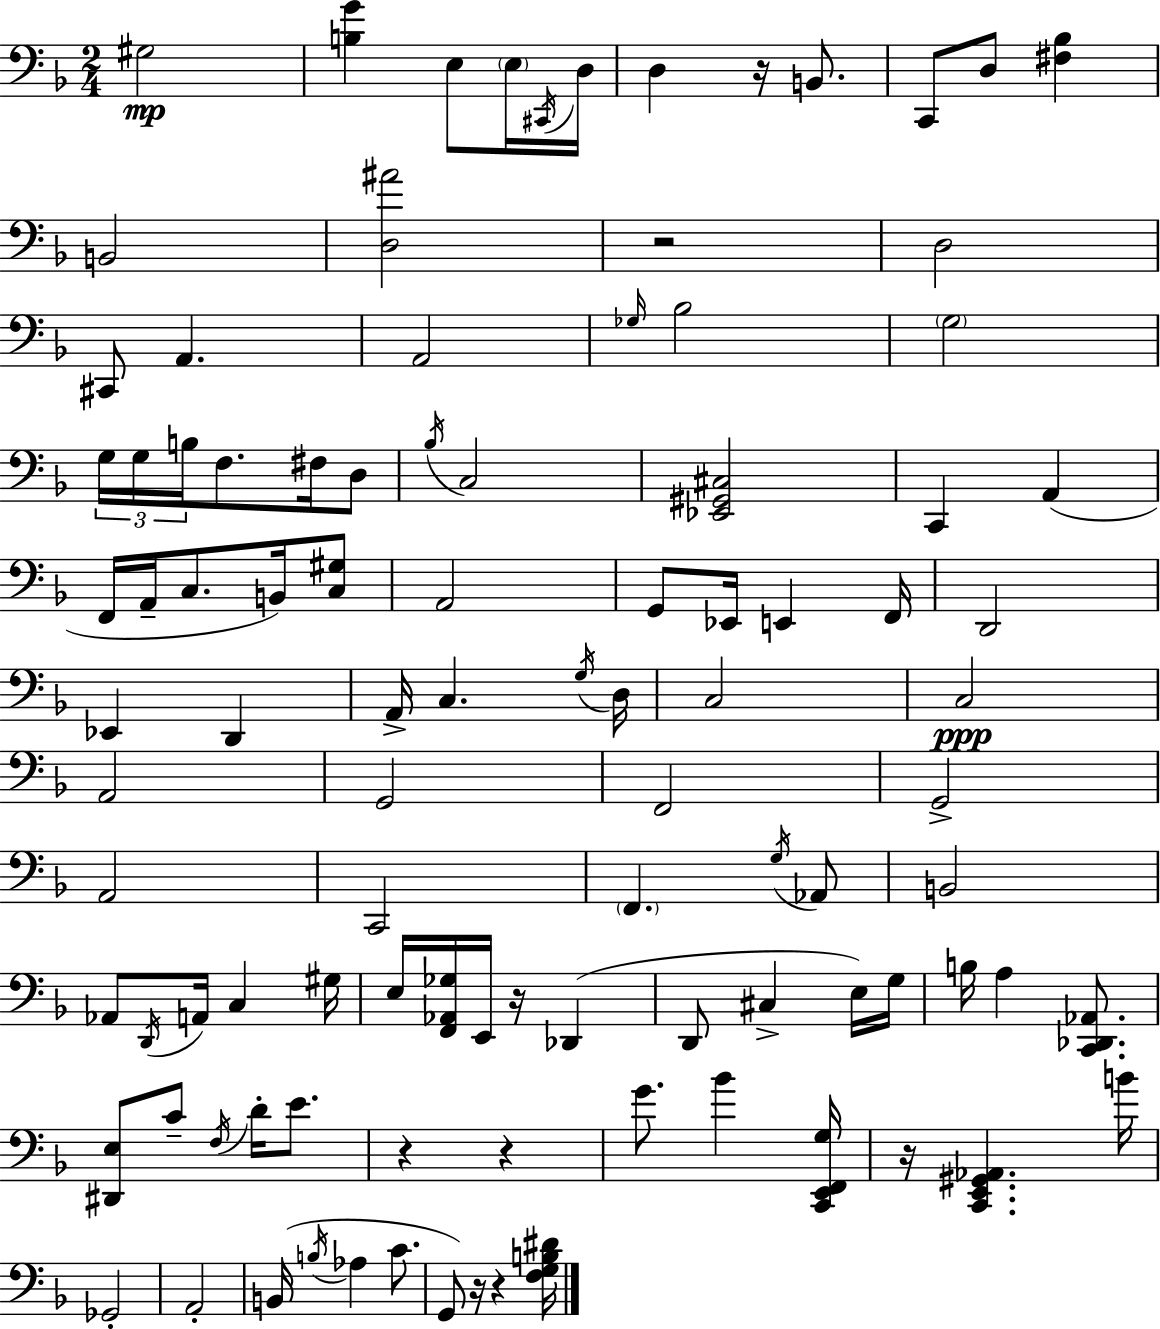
G#3/h [B3,G4]/q E3/e E3/s {C#2/s} D3/s D3/q R/s B2/e. C2/e D3/e [F#3,Bb3]/q B2/h [D3,A#4]/h R/h D3/h C#2/e A2/q. A2/h {Gb3/s} Bb3/h G3/h 3(G3/s G3/s B3/s) F3/e. F#3/s D3/e {Bb3/s} C3/h [Eb2,G#2,C#3]/h C2/q A2/q F2/s A2/s C3/e. B2/s [C3,G#3]/e A2/h G2/e Eb2/s E2/q F2/s D2/h Eb2/q D2/q A2/s C3/q. {G3/s} D3/s C3/h C3/h A2/h G2/h F2/h G2/h A2/h C2/h F2/q. {G3/s} Ab2/e B2/h Ab2/e {D2/s} A2/s C3/q G#3/s E3/s [F2,Ab2,Gb3]/s E2/s R/s Db2/q D2/e C#3/q E3/s G3/s B3/s A3/q [C2,Db2,Ab2]/e. [D#2,E3]/e C4/e {F3/s} D4/s E4/e. R/q R/q G4/e. Bb4/q [C2,E2,F2,G3]/s R/s [C2,E2,G#2,Ab2]/q. B4/s Gb2/h A2/h B2/s {B3/s} Ab3/q C4/e. G2/e R/s R/q [F3,G3,B3,D#4]/s